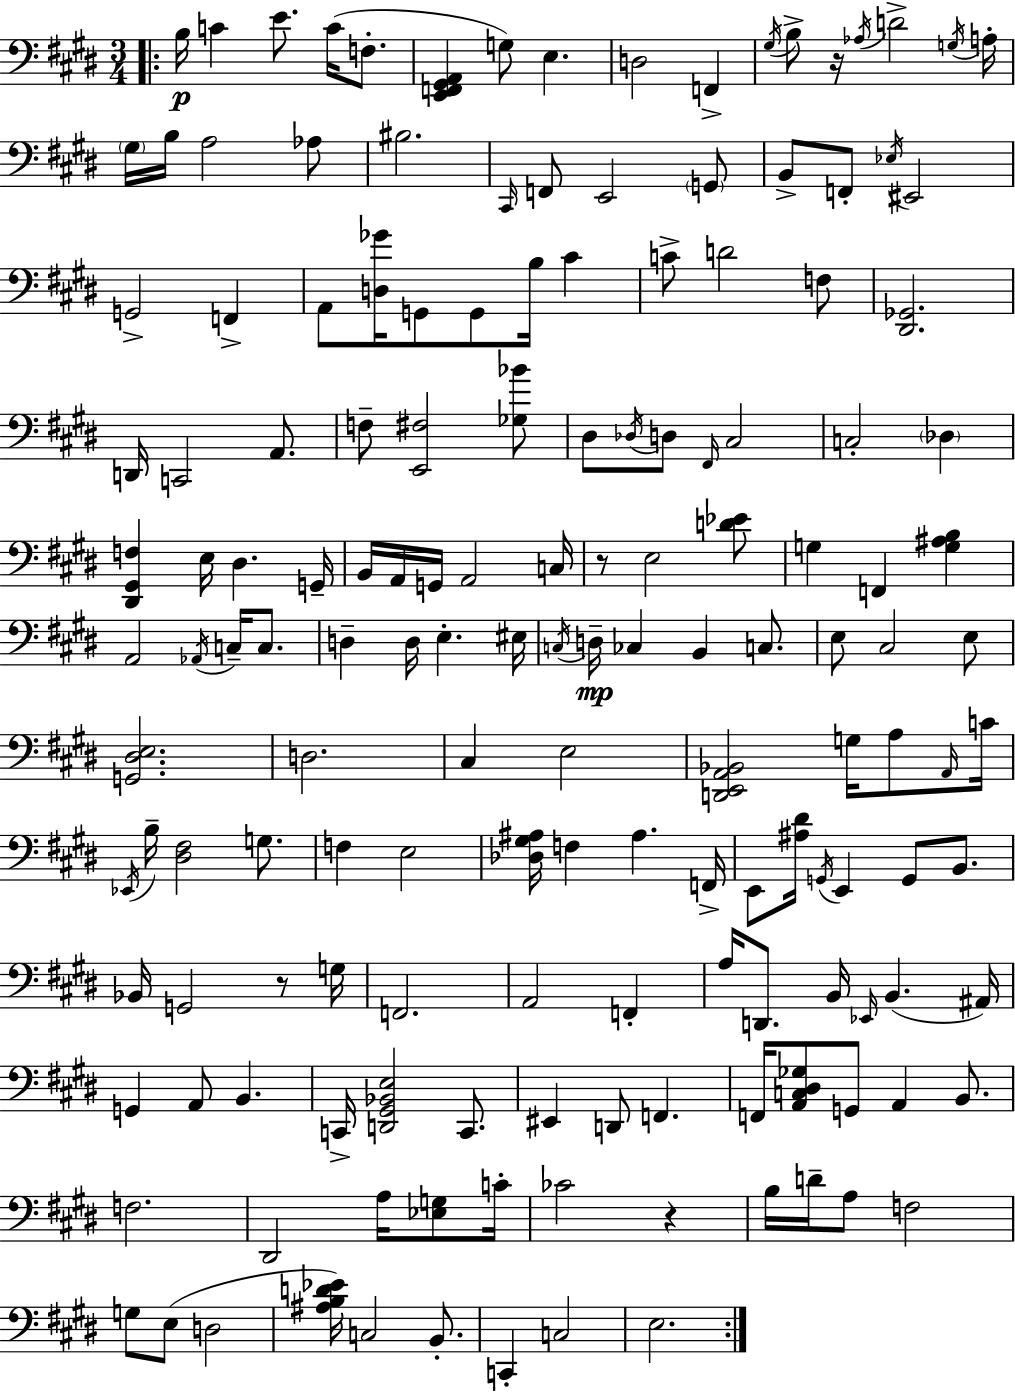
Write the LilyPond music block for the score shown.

{
  \clef bass
  \numericTimeSignature
  \time 3/4
  \key e \major
  \repeat volta 2 { \bar ".|:" b16\p c'4 e'8. c'16( f8.-. | <e, f, gis, a,>4 g8) e4. | d2 f,4-> | \acciaccatura { gis16 } b8-> r16 \acciaccatura { aes16 } d'2-> \acciaccatura { g16 } a16-. | \break \parenthesize gis16 b16 a2 aes8 | bis2. | \grace { cis,16 } f,8 e,2 \parenthesize g,8 | b,8-> f,8-. \acciaccatura { ees16 } eis,2 | \break g,2-> f,4-> | a,8 <d ges'>16 g,8 g,8 b16 cis'4 | c'8-> d'2 f8 | <dis, ges,>2. | \break d,16 c,2 a,8. | f8-- <e, fis>2 <ges bes'>8 | dis8 \acciaccatura { des16 } d8 \grace { fis,16 } cis2 | c2-. \parenthesize des4 | \break <dis, gis, f>4 e16 dis4. g,16-- | b,16 a,16 g,16 a,2 c16 | r8 e2 <d' ees'>8 | g4 f,4 <g ais b>4 | \break a,2 \acciaccatura { aes,16 } c16-- c8. | d4-- d16 e4.-. eis16 | \acciaccatura { c16 } d16--\mp ces4 b,4 c8. | e8 cis2 e8 | \break <g, dis e>2. | d2. | cis4 e2 | <d, e, a, bes,>2 g16 a8 \grace { a,16 } c'16 | \break \acciaccatura { ees,16 } b16-- <dis fis>2 g8. | f4 e2 | <des gis ais>16 f4 ais4. f,16-> | e,8 <ais dis'>16 \acciaccatura { g,16 } e,4 g,8 b,8. | \break bes,16 g,2 r8 g16 | f,2. | a,2 f,4-. | a16 d,8. b,16 \grace { ees,16 }( b,4. ais,16) | \break g,4 a,8 b,4. | c,16-> <d, gis, bes, e>2 c,8. | eis,4 d,8 f,4. | f,16 <a, c dis ges>8 g,8 a,4 b,8. | \break f2. | dis,2 a16 <ees g>8 c'16-. | ces'2 r4 | b16 d'16-- a8 f2 | \break g8 e8( d2 | <ais b d' ees'>16) c2 b,8.-. | c,4-. c2 | e2. | \break }
}